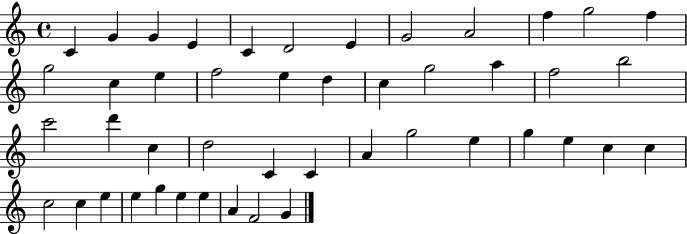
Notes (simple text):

C4/q G4/q G4/q E4/q C4/q D4/h E4/q G4/h A4/h F5/q G5/h F5/q G5/h C5/q E5/q F5/h E5/q D5/q C5/q G5/h A5/q F5/h B5/h C6/h D6/q C5/q D5/h C4/q C4/q A4/q G5/h E5/q G5/q E5/q C5/q C5/q C5/h C5/q E5/q E5/q G5/q E5/q E5/q A4/q F4/h G4/q